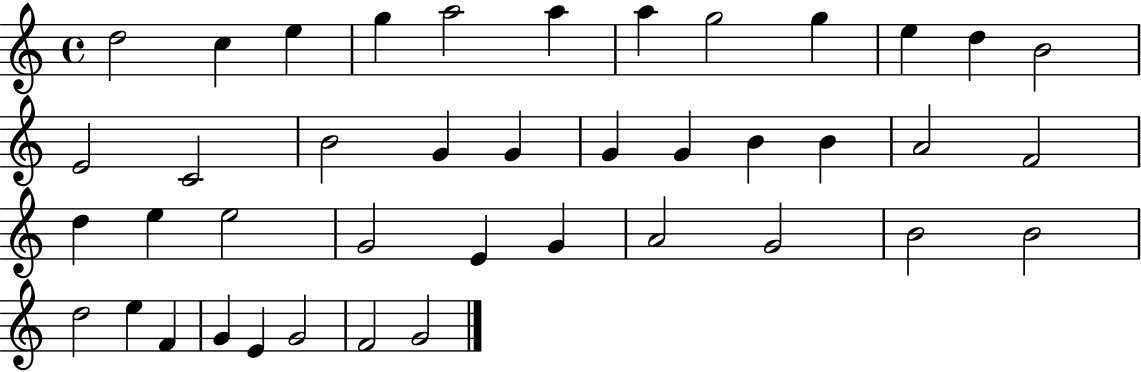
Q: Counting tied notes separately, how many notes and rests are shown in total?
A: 41